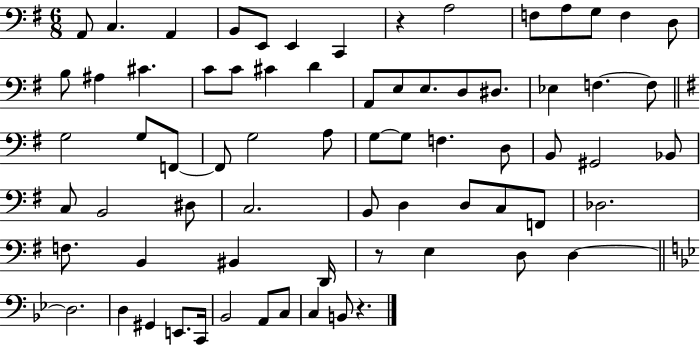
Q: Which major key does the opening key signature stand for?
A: G major